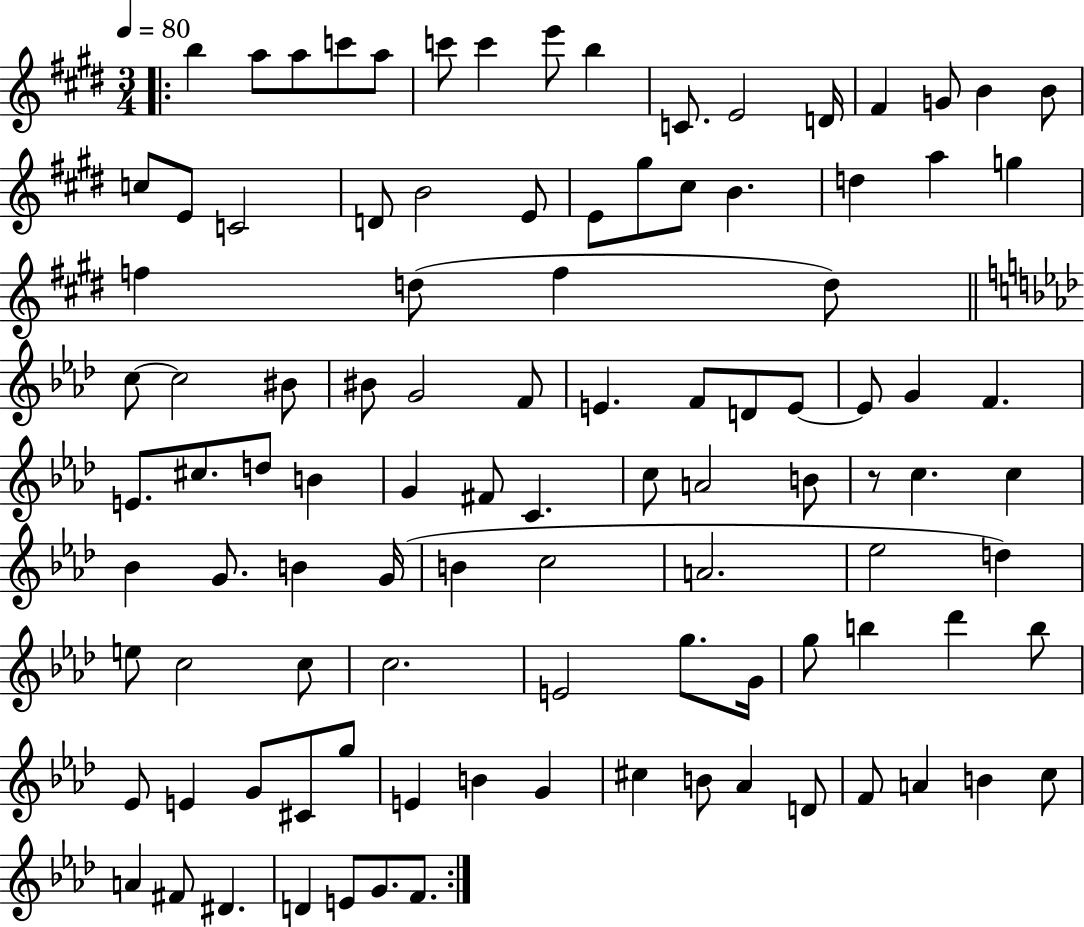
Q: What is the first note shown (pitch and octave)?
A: B5